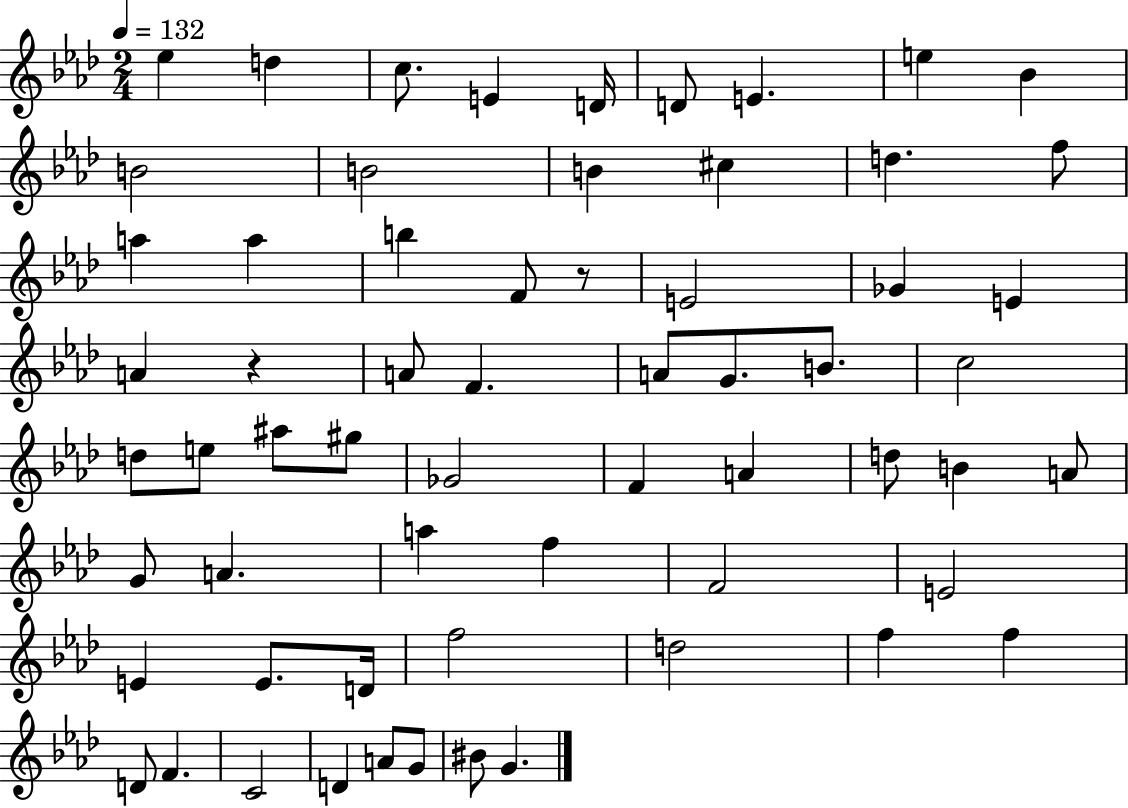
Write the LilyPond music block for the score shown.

{
  \clef treble
  \numericTimeSignature
  \time 2/4
  \key aes \major
  \tempo 4 = 132
  ees''4 d''4 | c''8. e'4 d'16 | d'8 e'4. | e''4 bes'4 | \break b'2 | b'2 | b'4 cis''4 | d''4. f''8 | \break a''4 a''4 | b''4 f'8 r8 | e'2 | ges'4 e'4 | \break a'4 r4 | a'8 f'4. | a'8 g'8. b'8. | c''2 | \break d''8 e''8 ais''8 gis''8 | ges'2 | f'4 a'4 | d''8 b'4 a'8 | \break g'8 a'4. | a''4 f''4 | f'2 | e'2 | \break e'4 e'8. d'16 | f''2 | d''2 | f''4 f''4 | \break d'8 f'4. | c'2 | d'4 a'8 g'8 | bis'8 g'4. | \break \bar "|."
}